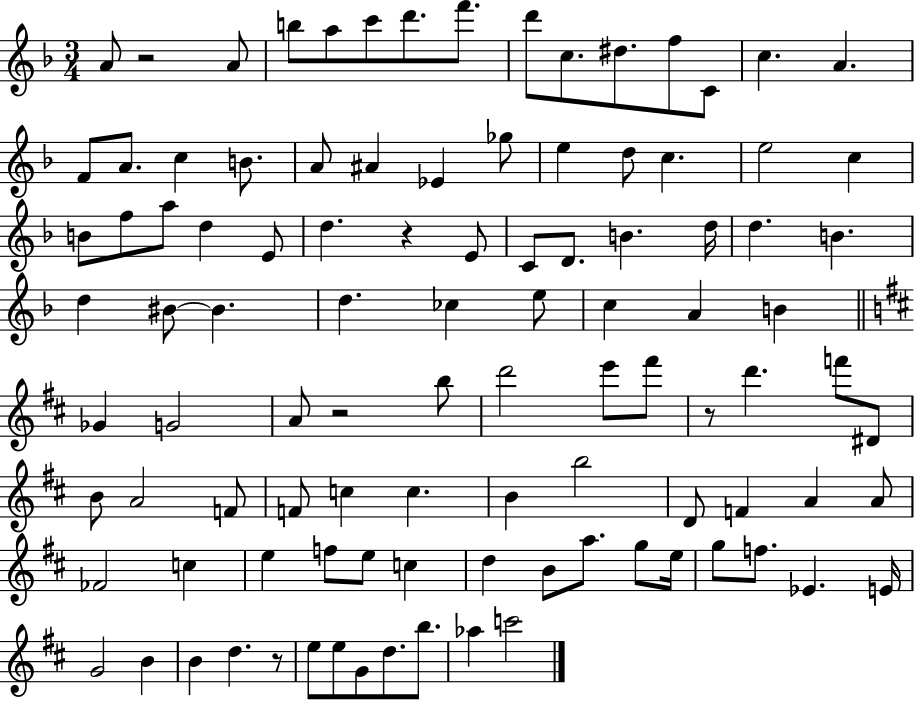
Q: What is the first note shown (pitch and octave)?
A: A4